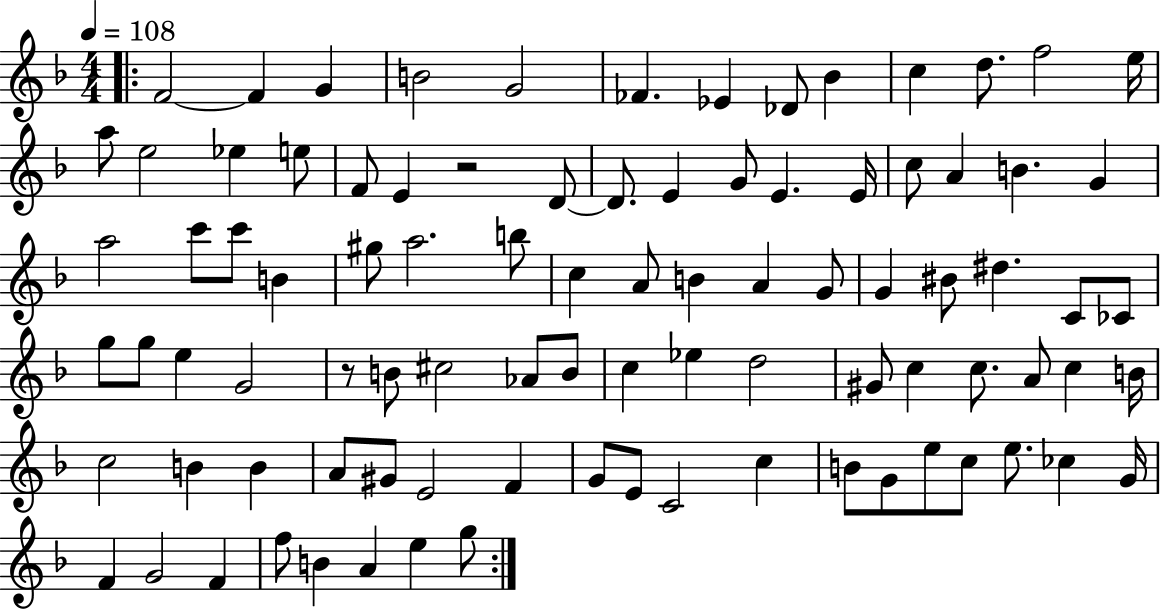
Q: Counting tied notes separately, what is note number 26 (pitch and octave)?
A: C5